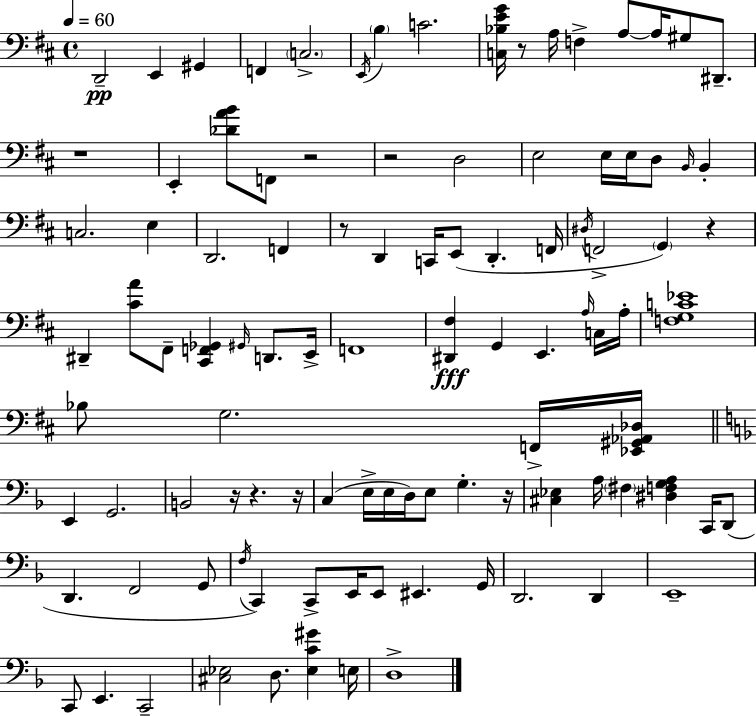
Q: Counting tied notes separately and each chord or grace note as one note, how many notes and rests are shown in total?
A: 102